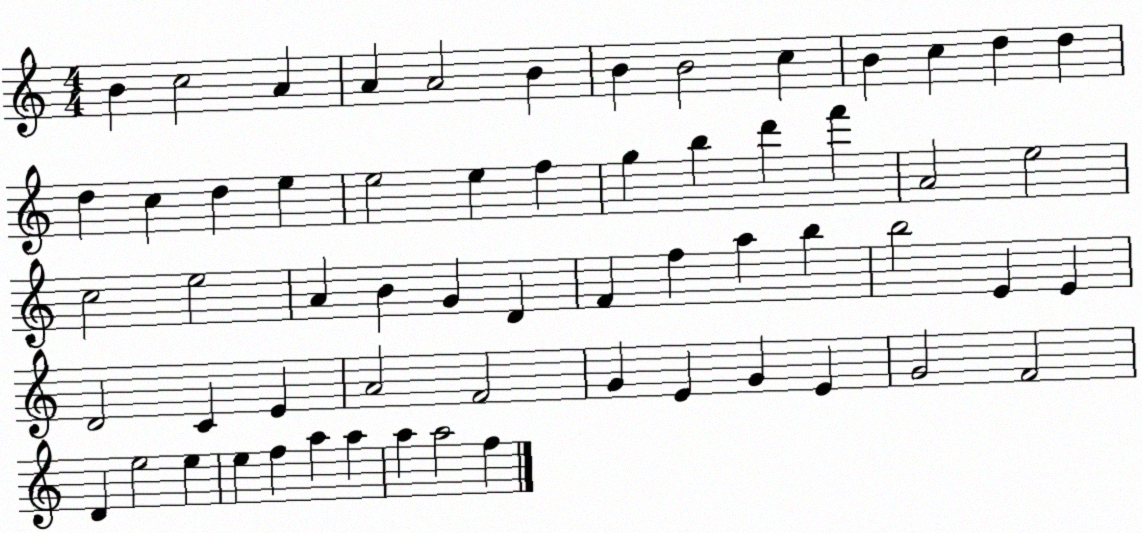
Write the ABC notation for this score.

X:1
T:
M:4/4
L:1/8
K:C
B2 c4 A2 | A2 A4 B2 | B2 B4 c2 | B2 c2 d2 d2 |
d2 c2 d2 e2 | e4 e2 f2 | g2 b2 d'2 f'2 | A4 e4 |
c4 e4 | A2 B2 G2 D2 | F2 f2 a2 b2 | b4 E2 E2 |
D4 C2 E2 | A4 F4 | G2 E2 G2 E2 | G4 F4 |
D2 e4 e2 | e2 f2 a2 a2 | a2 a4 f2 |]